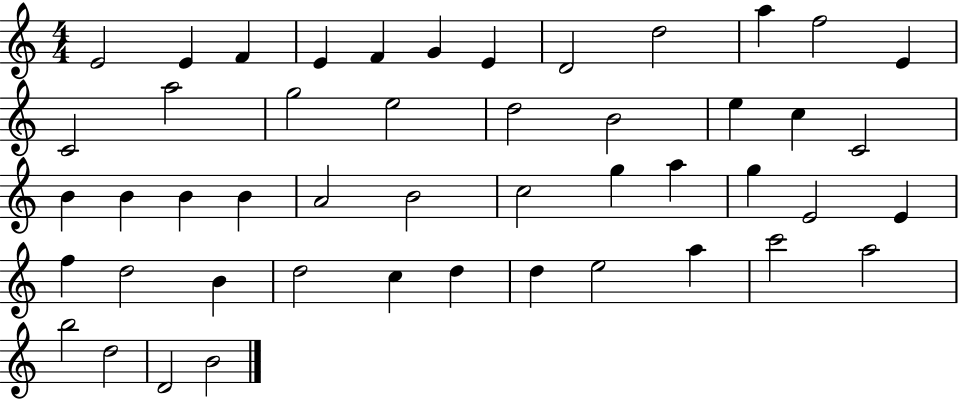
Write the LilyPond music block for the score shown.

{
  \clef treble
  \numericTimeSignature
  \time 4/4
  \key c \major
  e'2 e'4 f'4 | e'4 f'4 g'4 e'4 | d'2 d''2 | a''4 f''2 e'4 | \break c'2 a''2 | g''2 e''2 | d''2 b'2 | e''4 c''4 c'2 | \break b'4 b'4 b'4 b'4 | a'2 b'2 | c''2 g''4 a''4 | g''4 e'2 e'4 | \break f''4 d''2 b'4 | d''2 c''4 d''4 | d''4 e''2 a''4 | c'''2 a''2 | \break b''2 d''2 | d'2 b'2 | \bar "|."
}